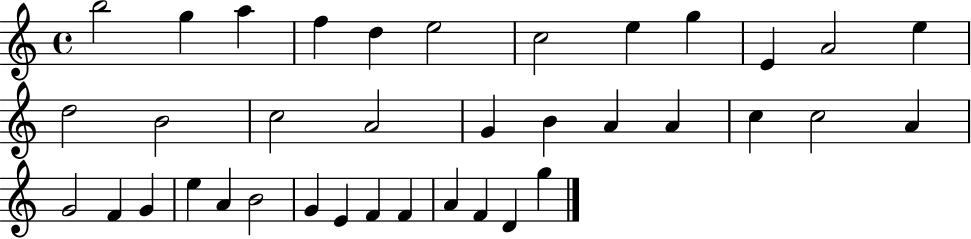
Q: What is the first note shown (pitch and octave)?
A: B5